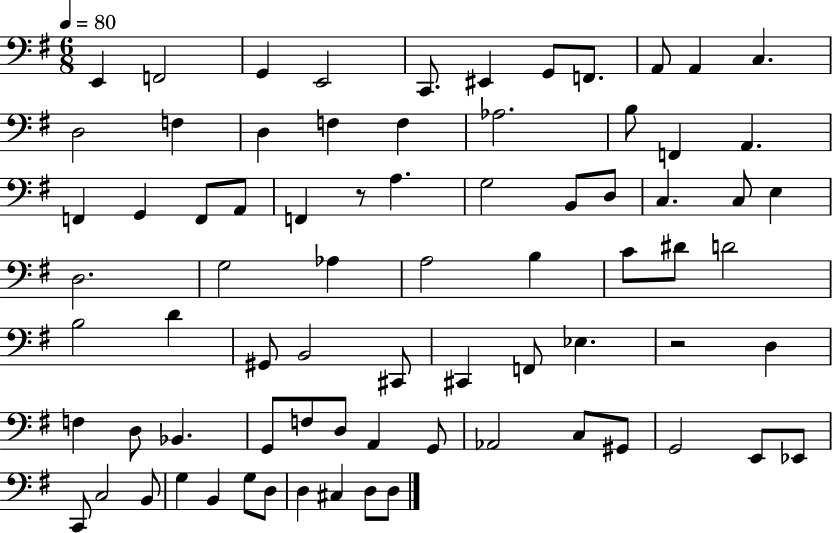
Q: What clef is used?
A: bass